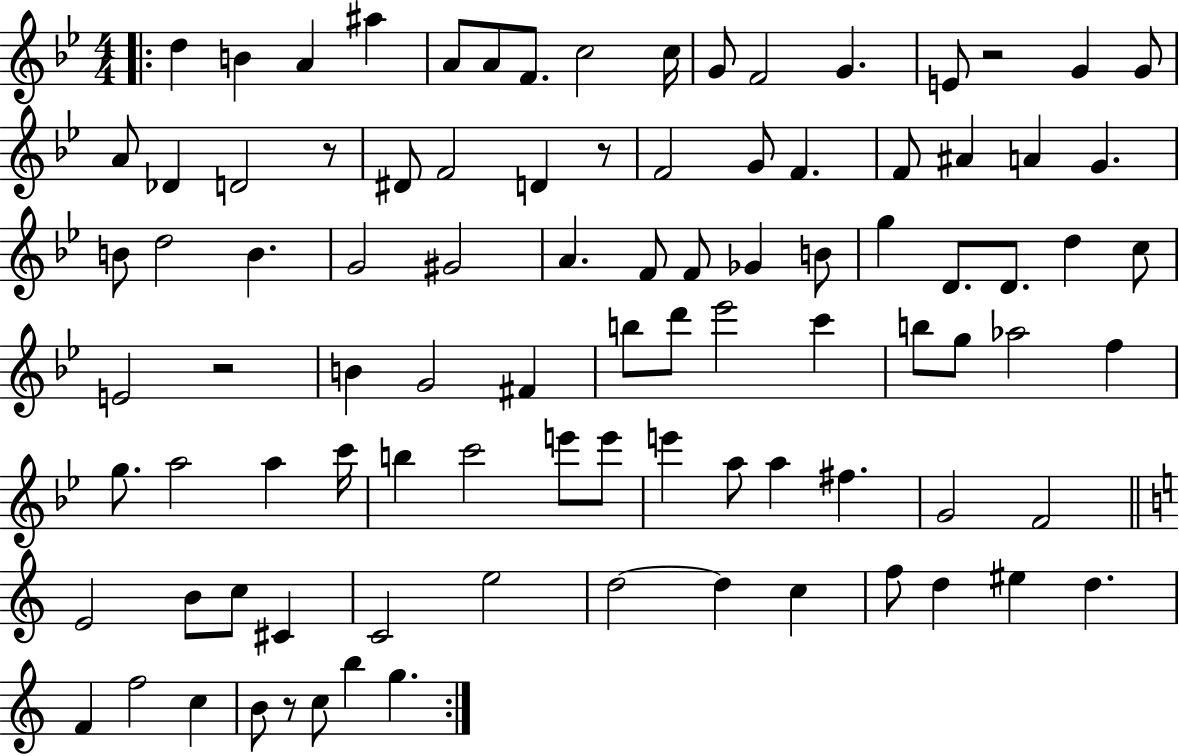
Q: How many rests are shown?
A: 5